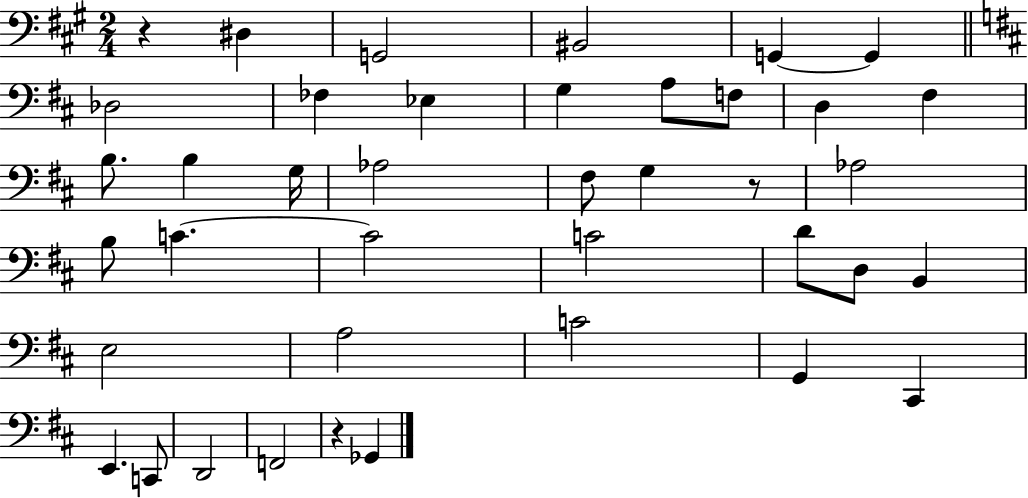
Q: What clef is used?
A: bass